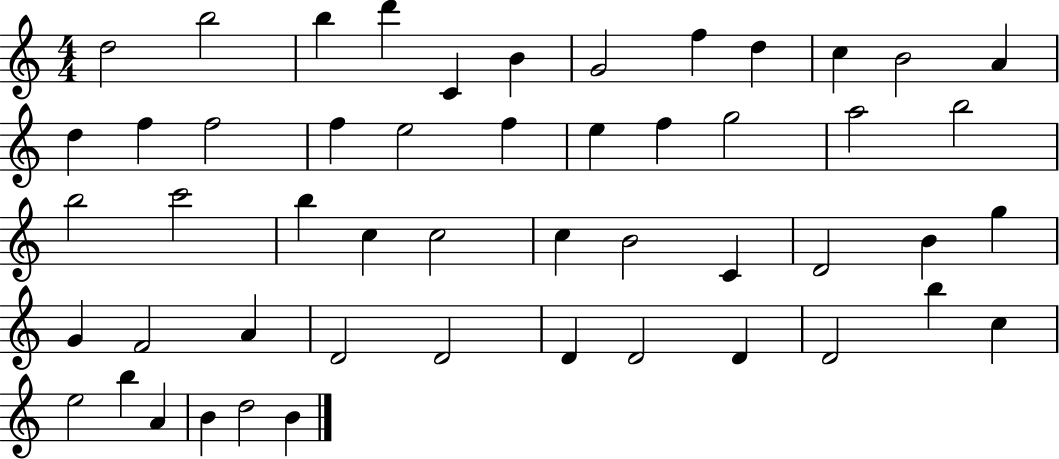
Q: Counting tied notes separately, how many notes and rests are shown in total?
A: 51